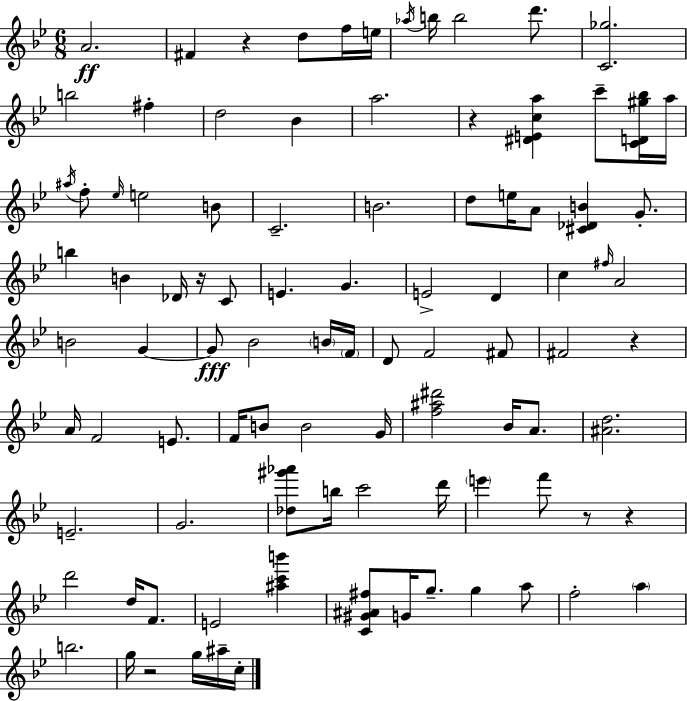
A4/h. F#4/q R/q D5/e F5/s E5/s {Ab5/s} B5/s B5/h D6/e. [C4,Gb5]/h. B5/h F#5/q D5/h Bb4/q A5/h. R/q [D#4,E4,C5,A5]/q C6/e [C4,D4,G#5,Bb5]/s A5/s {A#5/s} F5/e {Eb5/s} E5/h B4/e C4/h. B4/h. D5/e E5/s A4/e [C#4,Db4,B4]/q G4/e. B5/q B4/q Db4/s R/s C4/e E4/q. G4/q. E4/h D4/q C5/q {F#5/s} A4/h B4/h G4/q G4/e Bb4/h B4/s F4/s D4/e F4/h F#4/e F#4/h R/q A4/s F4/h E4/e. F4/s B4/e B4/h G4/s [F5,A#5,D#6]/h Bb4/s A4/e. [A#4,D5]/h. E4/h. G4/h. [Db5,G#6,Ab6]/e B5/s C6/h D6/s E6/q F6/e R/e R/q D6/h D5/s F4/e. E4/h [A#5,C6,B6]/q [C4,G#4,A#4,F#5]/e G4/s G5/e. G5/q A5/e F5/h A5/q B5/h. G5/s R/h G5/s A#5/s C5/s